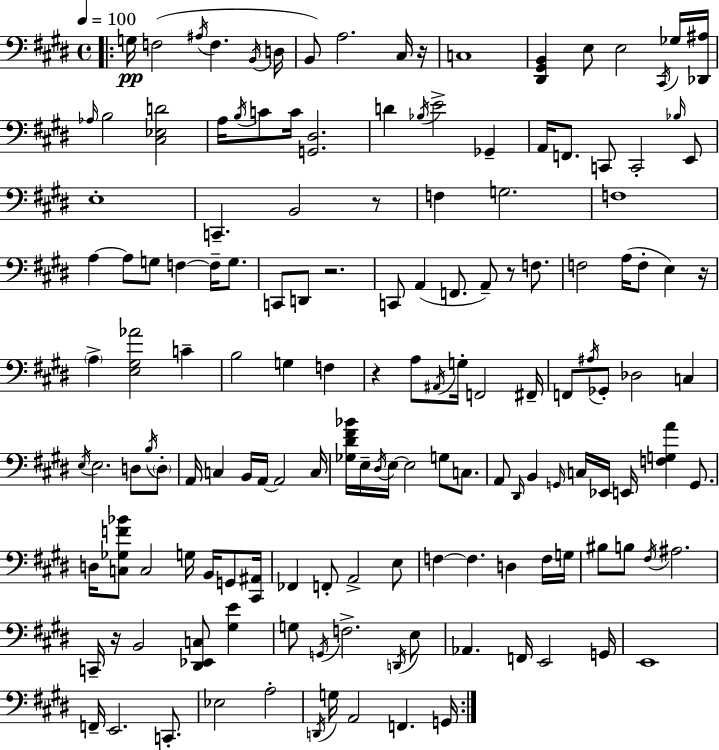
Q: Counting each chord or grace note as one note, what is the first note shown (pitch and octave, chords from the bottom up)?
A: G3